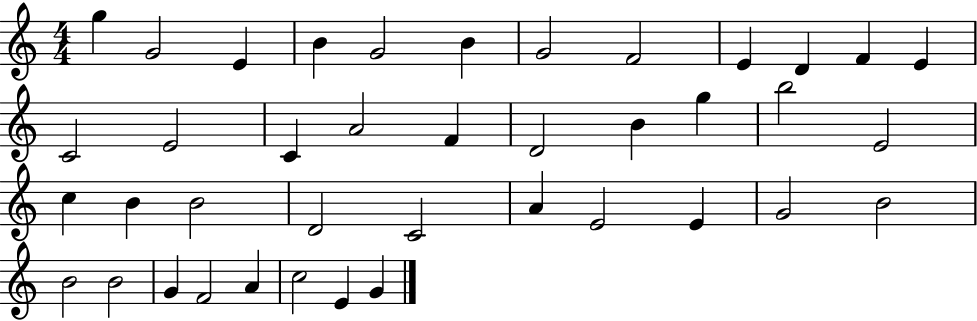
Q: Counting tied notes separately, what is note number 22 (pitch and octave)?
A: E4